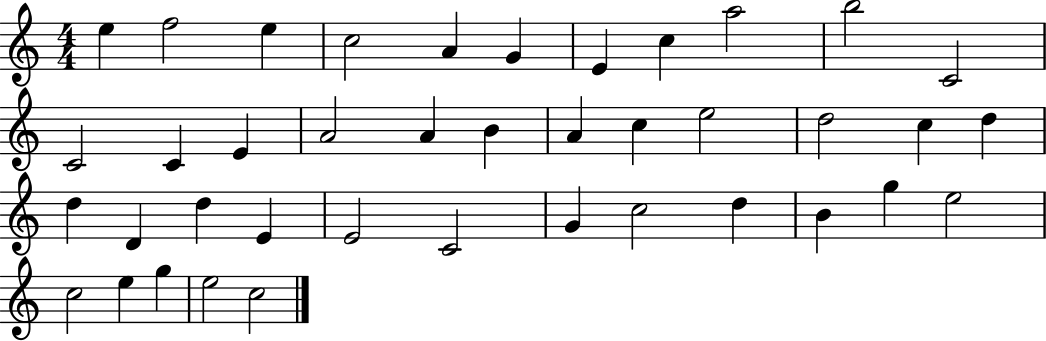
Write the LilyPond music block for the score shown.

{
  \clef treble
  \numericTimeSignature
  \time 4/4
  \key c \major
  e''4 f''2 e''4 | c''2 a'4 g'4 | e'4 c''4 a''2 | b''2 c'2 | \break c'2 c'4 e'4 | a'2 a'4 b'4 | a'4 c''4 e''2 | d''2 c''4 d''4 | \break d''4 d'4 d''4 e'4 | e'2 c'2 | g'4 c''2 d''4 | b'4 g''4 e''2 | \break c''2 e''4 g''4 | e''2 c''2 | \bar "|."
}